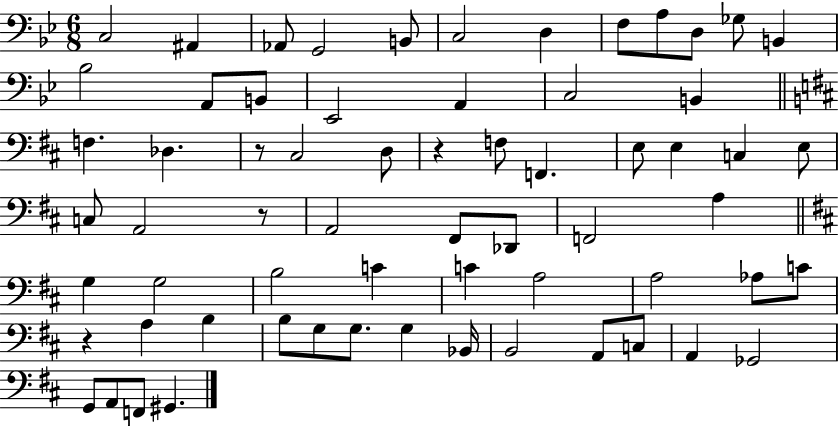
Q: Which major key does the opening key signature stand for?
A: Bb major